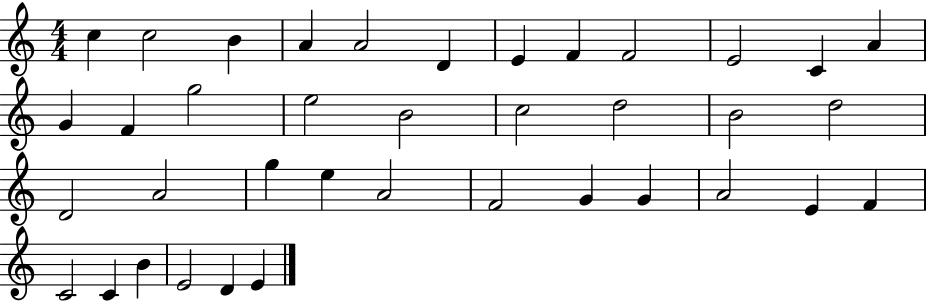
X:1
T:
M:4/4
L:1/8
K:C
c2 c4 B2 | A2 A4 D2 | E2 F2 F4 | E4 C2 A2 |
G2 F2 g4 | e4 B4 | c4 d4 | B4 d4 |
D4 A4 | g2 e2 A4 | F4 G2 G2 | A4 E2 F2 |
C4 C2 B2 | E4 D2 E2 |]